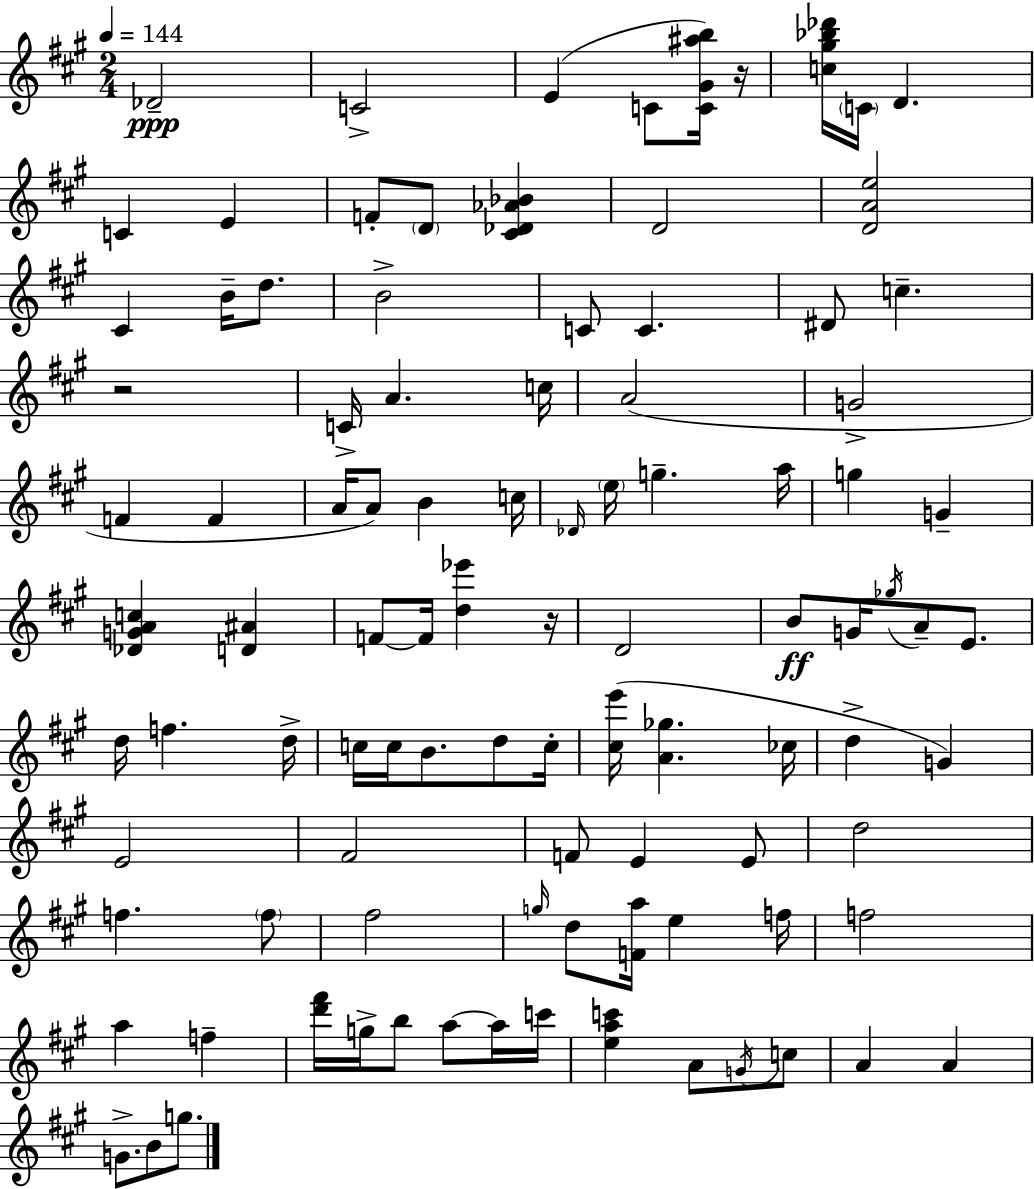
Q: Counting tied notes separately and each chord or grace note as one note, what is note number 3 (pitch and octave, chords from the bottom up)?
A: E4